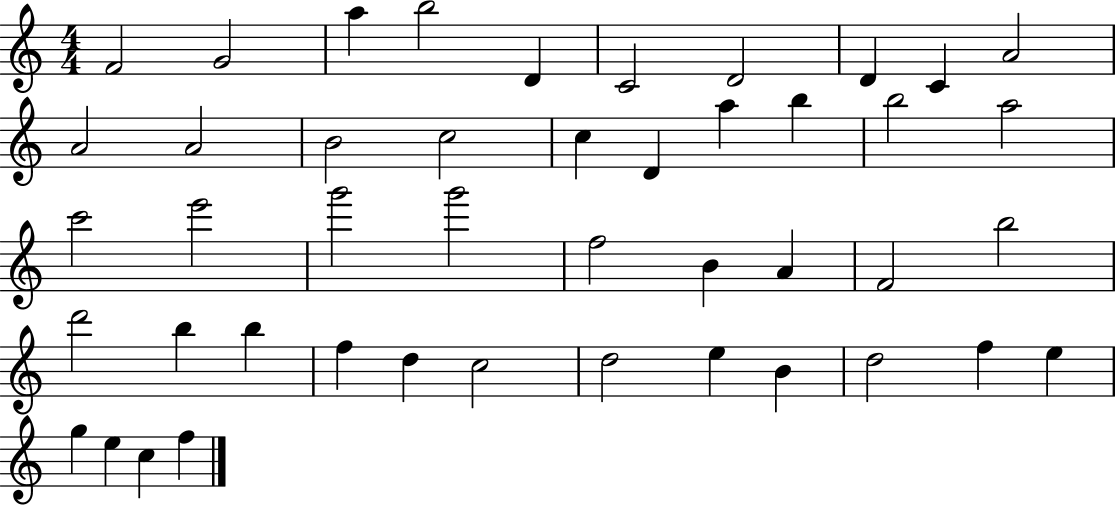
{
  \clef treble
  \numericTimeSignature
  \time 4/4
  \key c \major
  f'2 g'2 | a''4 b''2 d'4 | c'2 d'2 | d'4 c'4 a'2 | \break a'2 a'2 | b'2 c''2 | c''4 d'4 a''4 b''4 | b''2 a''2 | \break c'''2 e'''2 | g'''2 g'''2 | f''2 b'4 a'4 | f'2 b''2 | \break d'''2 b''4 b''4 | f''4 d''4 c''2 | d''2 e''4 b'4 | d''2 f''4 e''4 | \break g''4 e''4 c''4 f''4 | \bar "|."
}